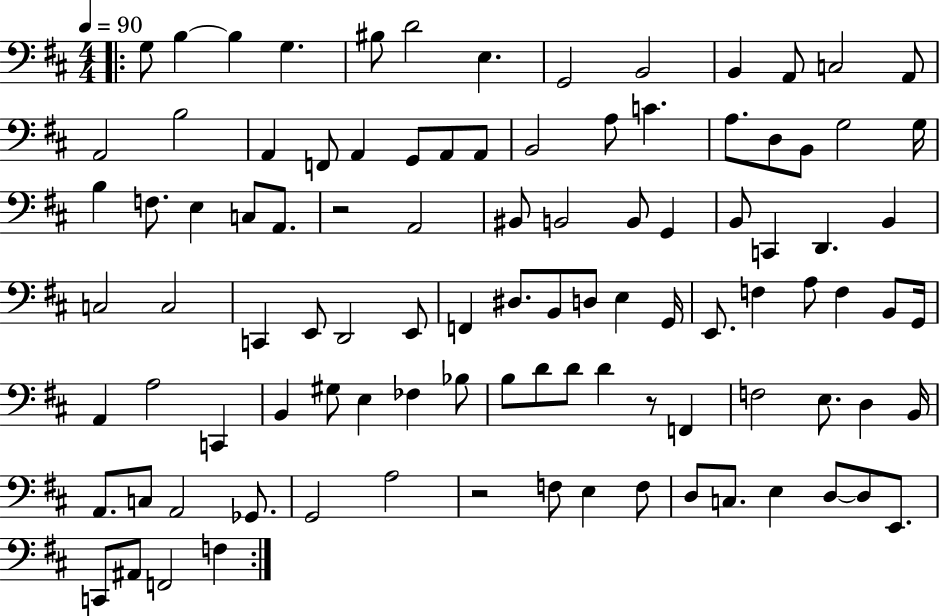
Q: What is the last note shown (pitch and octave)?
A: F3